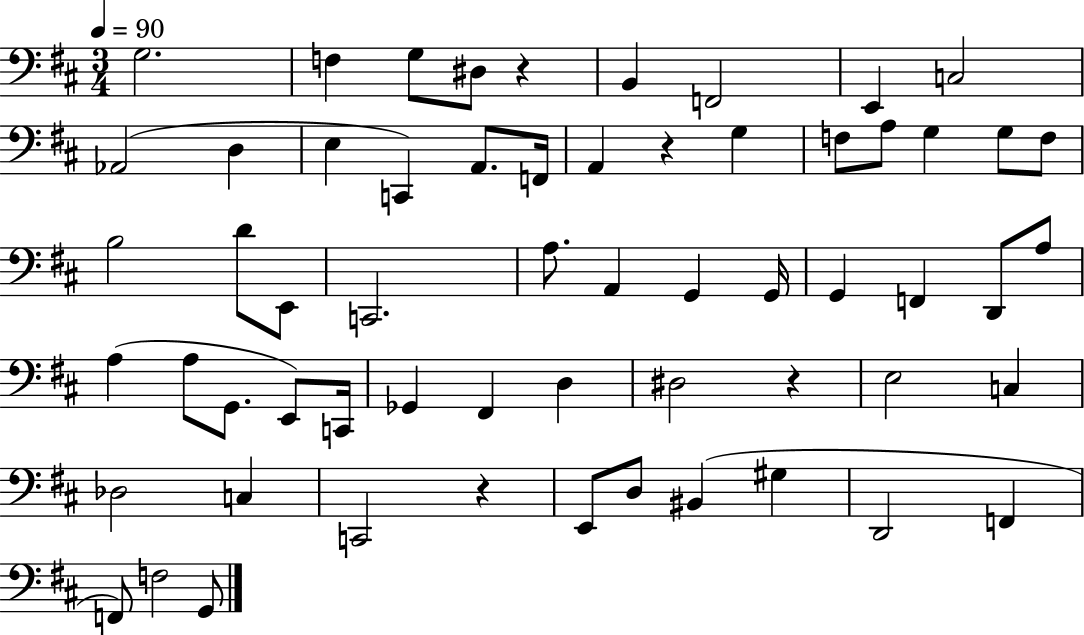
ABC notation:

X:1
T:
M:3/4
L:1/8
Q:1/4=90
K:D clef=bass
G,6 | =F,2 G, ^D, z2 | B,,2 =F,,4 | E,,2 =C,4 |
(_A,,4 D,2 | E,2 =C,,2) A,,3/2 =F,,/2 | A,,2 z2 G,2 | =F, A, G,2 G, =F, |
B,4 D E,, | =C,,6 | A,3/2 A,,2 G,,2 G,,/2 | G,,2 =F,,2 D,, A, |
(A,2 A, G,,3/2 E,,) =C,,/2 | _G,,2 F,,2 D,2 | ^D,4 z2 | E,4 =C,2 |
_D,4 =C,2 | =C,,4 z2 | E,, D, (^B,,2 ^G,2 | D,,4 =F,,2 |
=F,,) =F,4 G,, |]